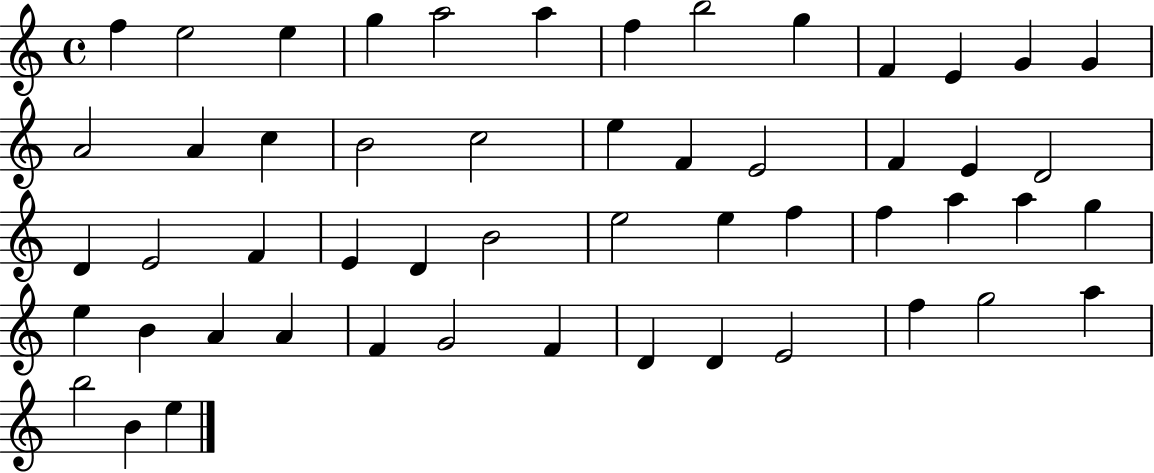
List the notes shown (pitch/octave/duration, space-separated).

F5/q E5/h E5/q G5/q A5/h A5/q F5/q B5/h G5/q F4/q E4/q G4/q G4/q A4/h A4/q C5/q B4/h C5/h E5/q F4/q E4/h F4/q E4/q D4/h D4/q E4/h F4/q E4/q D4/q B4/h E5/h E5/q F5/q F5/q A5/q A5/q G5/q E5/q B4/q A4/q A4/q F4/q G4/h F4/q D4/q D4/q E4/h F5/q G5/h A5/q B5/h B4/q E5/q